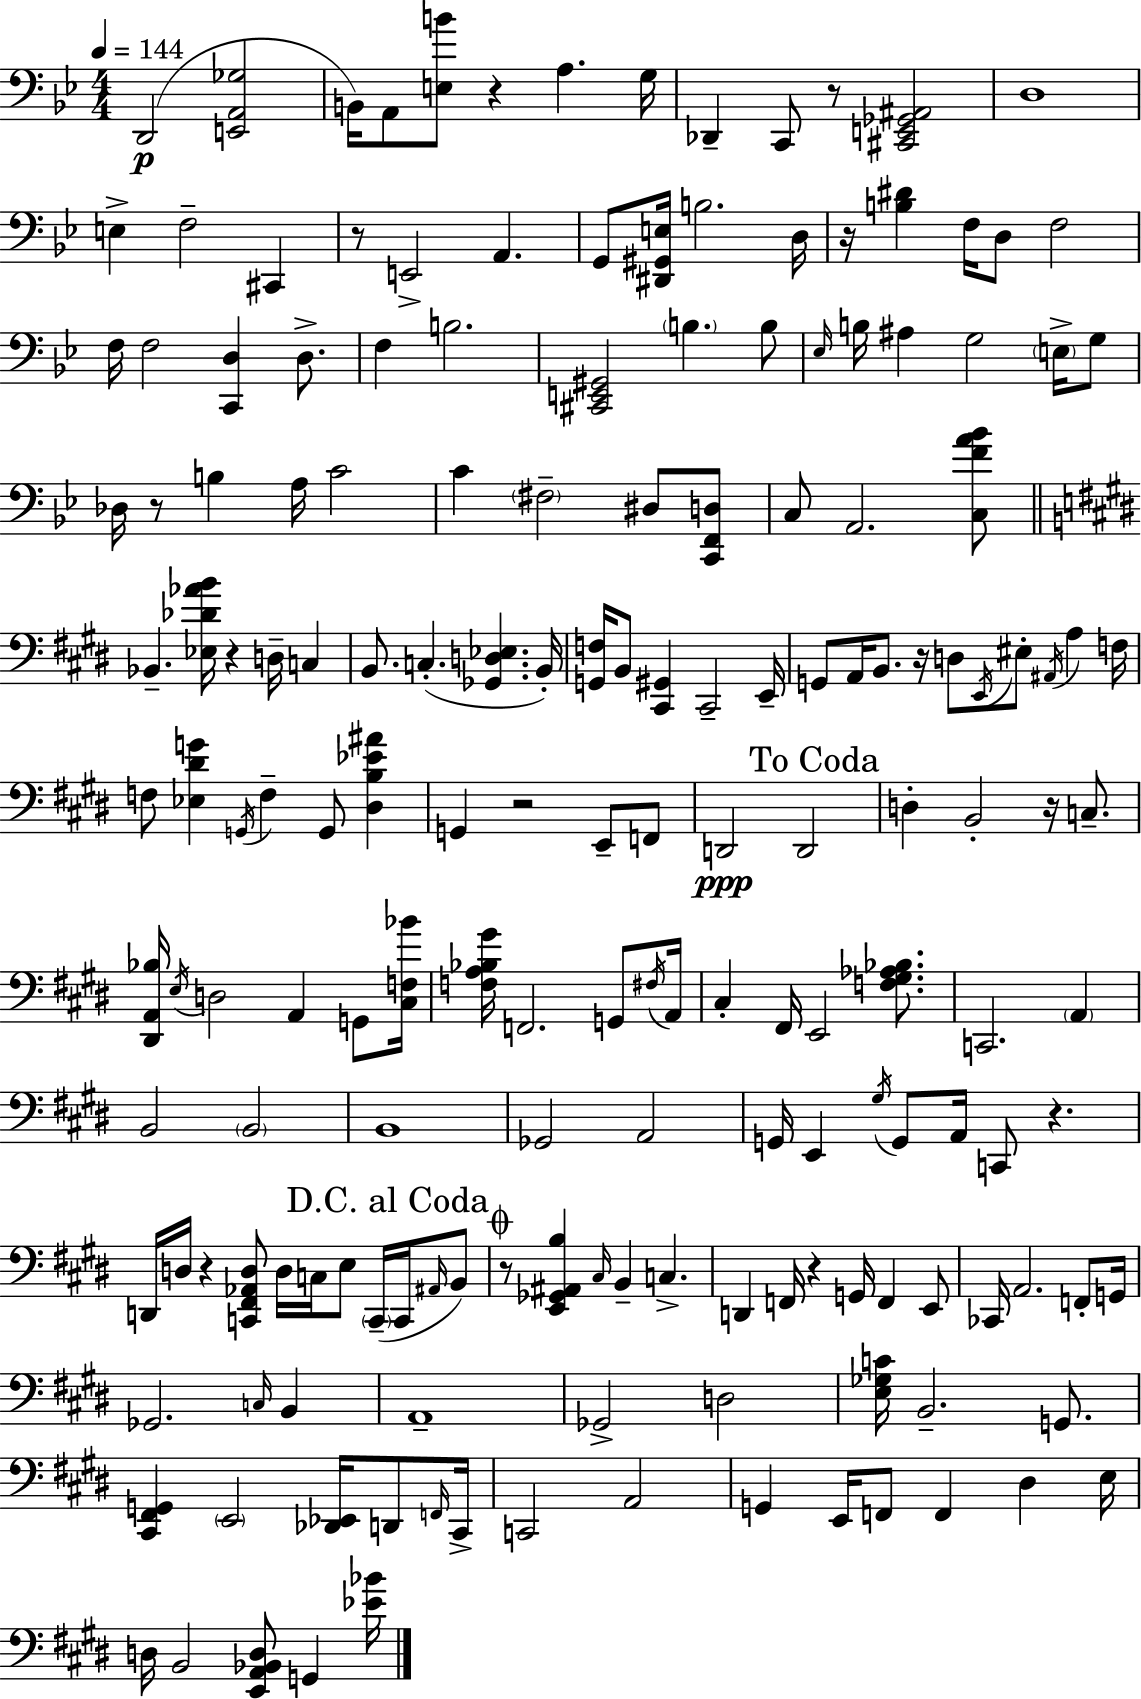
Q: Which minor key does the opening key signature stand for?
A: G minor